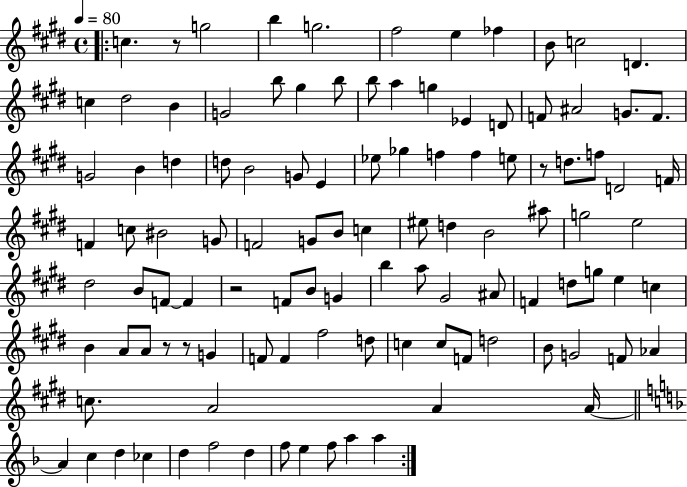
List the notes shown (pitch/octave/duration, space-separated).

C5/q. R/e G5/h B5/q G5/h. F#5/h E5/q Fb5/q B4/e C5/h D4/q. C5/q D#5/h B4/q G4/h B5/e G#5/q B5/e B5/e A5/q G5/q Eb4/q D4/e F4/e A#4/h G4/e. F4/e. G4/h B4/q D5/q D5/e B4/h G4/e E4/q Eb5/e Gb5/q F5/q F5/q E5/e R/e D5/e. F5/e D4/h F4/s F4/q C5/e B#4/h G4/e F4/h G4/e B4/e C5/q E#5/e D5/q B4/h A#5/e G5/h E5/h D#5/h B4/e F4/e F4/q R/h F4/e B4/e G4/q B5/q A5/e G#4/h A#4/e F4/q D5/e G5/e E5/q C5/q B4/q A4/e A4/e R/e R/e G4/q F4/e F4/q F#5/h D5/e C5/q C5/e F4/e D5/h B4/e G4/h F4/e Ab4/q C5/e. A4/h A4/q A4/s A4/q C5/q D5/q Cb5/q D5/q F5/h D5/q F5/e E5/q F5/e A5/q A5/q